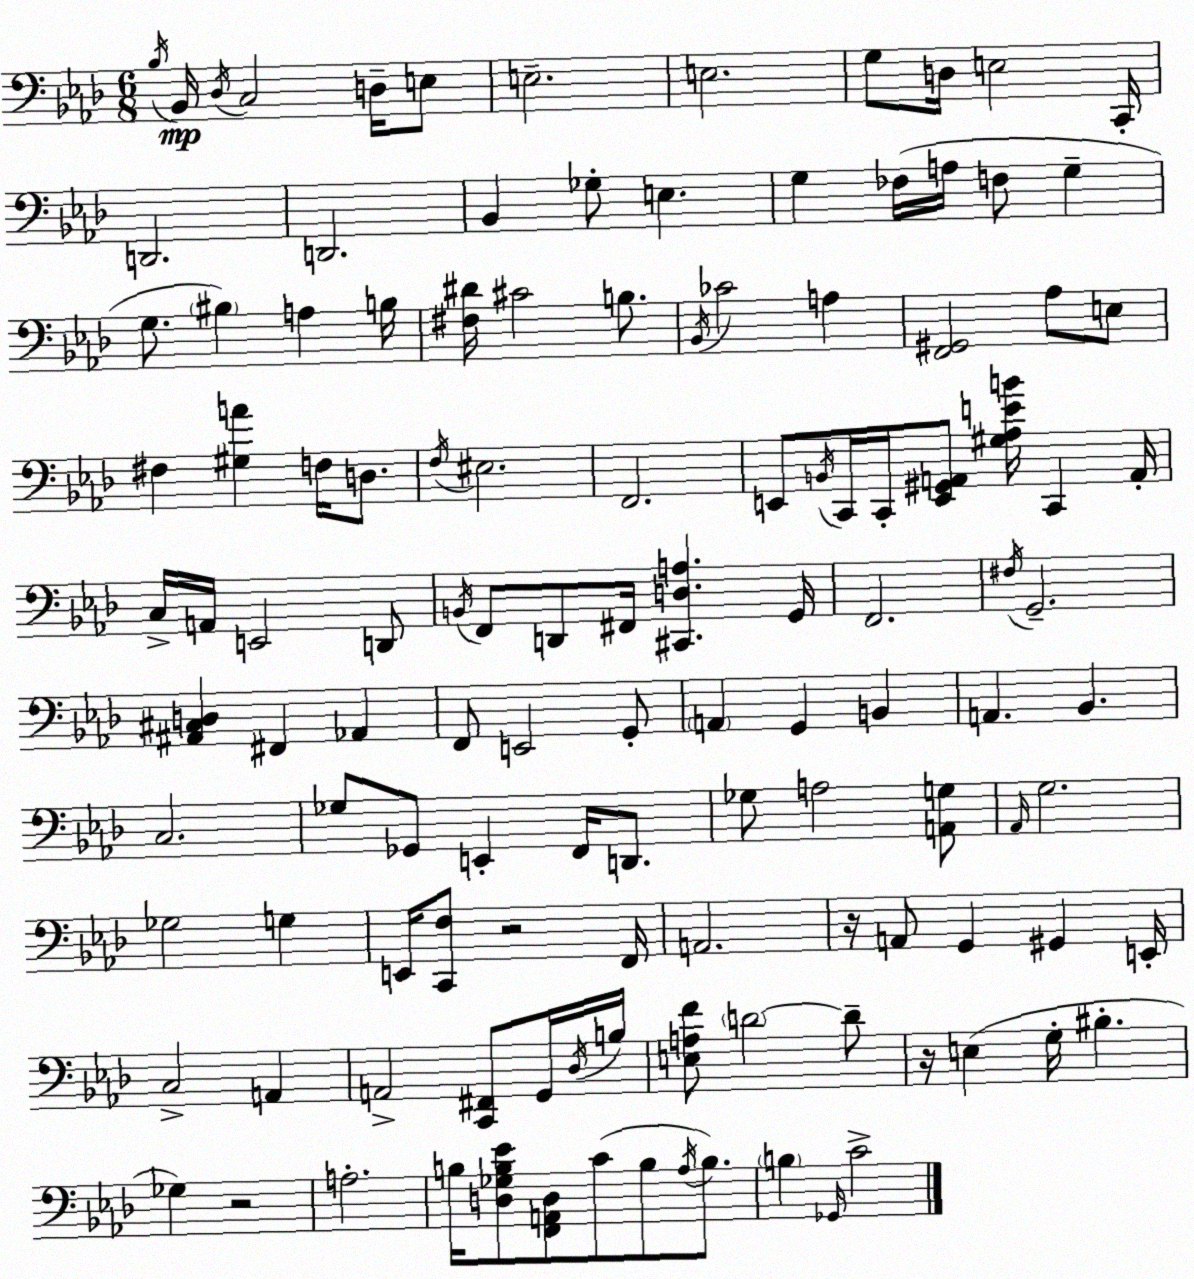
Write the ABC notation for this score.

X:1
T:
M:6/8
L:1/8
K:Ab clef=bass
{/B,/2} !mp!B,,/2 {/D,/2} C,4 !tenuto!=D,/2 =E, | !tenuto!=E,6 | =E,6 | G, =D,/2 =E,4 .C,,/2 |
=D,,6 | =D,,6 | B,,2 ._G, =E,3 | G,2 (_F,/2 =A,/2 =F, !tenuto!G,2 |
G,3/2 ^B,2) =A,2 =B,/2 | [^F,^D]/2 ^C4 =B,3/2 | {/B,,/2} _C4 =A,2 | [F,,^G,,]4 A, =E, |
^F,2 [^G,=A]2 =F,/2 =D,3/2 | {/F,/2} ^E,6 | F,,6 | =E,, {/=B,,/2} C,,/2 .C,,/2 [=E,,^G,,=A,,] [^G,_A,=E=B]/2 C,,2 .=A,,/2 |
!accent!C,/2 =A,,/2 =E,,4 =D,, | {/=B,,/2} F,, =D,, ^F,,/2 [^C,,=D,=A,]3 G,,/2 | F,,6 | {/^F,/2} !tenuto!G,,6 |
[^A,,^C,=D,]2 ^F,,2 _A,,2 | F,, =E,,4 .G,, | =A,,2 G,,2 =B,,2 | =A,,3 B,,3 |
C,6 | _G, _G,, .=E,,2 F,,/2 =D,,3/2 | _G, =A,4 [=A,,=G,] | {A,,/2} G,6 |
_G,4 =G,2 | =E,,/2 [C,,F,] z4 F,,/2 | =A,,6 | z/2 =A,, G,,2 ^G,,2 .=E,,/2 |
!accent!C,4 =A,,2 | !accent!=A,,4 [C,,^F,,] G,,/2 {/D,/2} =B,/2 | [=E,=A,F] =D4- !tenuto!=D | z/2 (=E,2 .G,/2 .^B,3 |
_G,2) z4 | .=A,6 | =B,/2 [=D,_G,=B,E] [F,,=A,,=D,] (C =B, {/_A,/2} =B,3/2) | =B,2 {_G,,/2} !accent!C4 |]